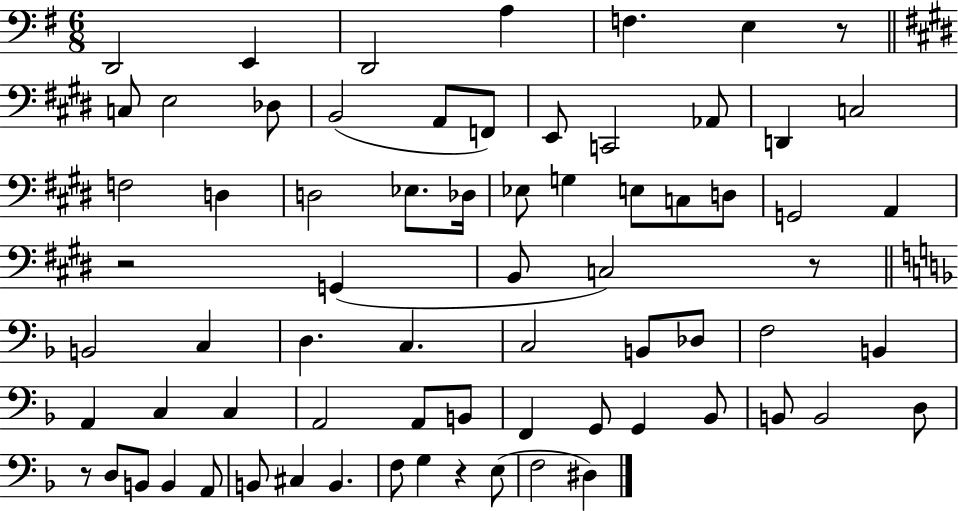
D2/h E2/q D2/h A3/q F3/q. E3/q R/e C3/e E3/h Db3/e B2/h A2/e F2/e E2/e C2/h Ab2/e D2/q C3/h F3/h D3/q D3/h Eb3/e. Db3/s Eb3/e G3/q E3/e C3/e D3/e G2/h A2/q R/h G2/q B2/e C3/h R/e B2/h C3/q D3/q. C3/q. C3/h B2/e Db3/e F3/h B2/q A2/q C3/q C3/q A2/h A2/e B2/e F2/q G2/e G2/q Bb2/e B2/e B2/h D3/e R/e D3/e B2/e B2/q A2/e B2/e C#3/q B2/q. F3/e G3/q R/q E3/e F3/h D#3/q